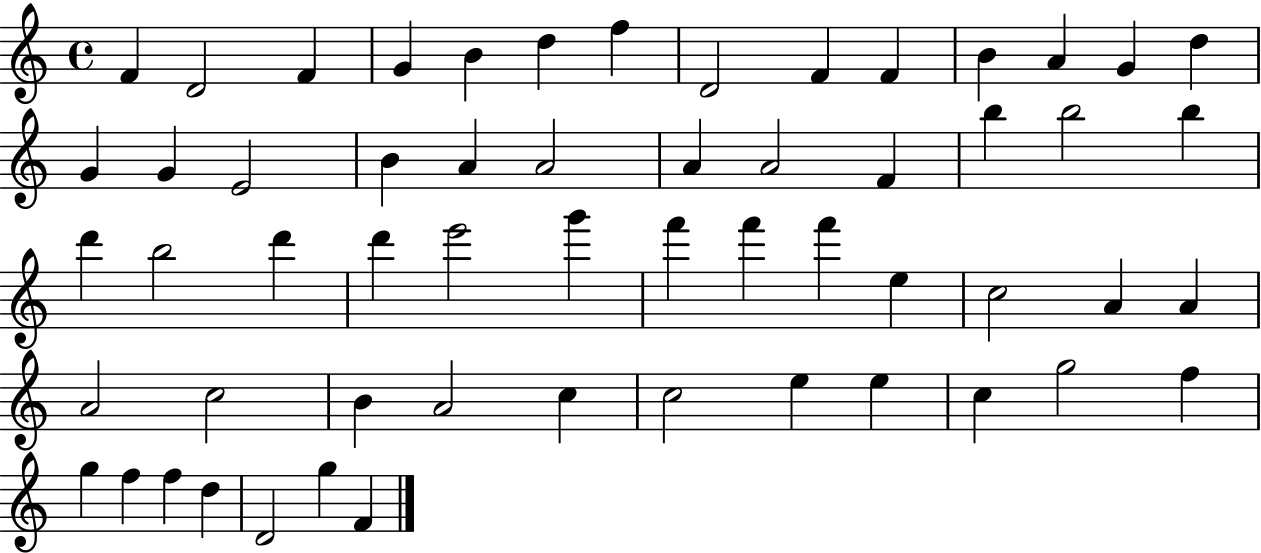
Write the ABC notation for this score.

X:1
T:
M:C
L:1/8
K:C
F2 D4 F2 | G2 B2 d2 f2 | D4 F2 F2 | B2 A2 G2 d2 |
G2 G2 E4 | B2 A2 A4 | A2 A4 F2 | b2 b4 b2 |
d'2 b4 d'2 | d'2 e'4 g'2 | f'2 f'2 f'2 e2 | c4 A2 A2 |
A4 c4 | B2 A4 c2 | c4 e2 e2 | c2 g4 f2 |
g2 f2 f2 d2 | D4 g2 F2 |]